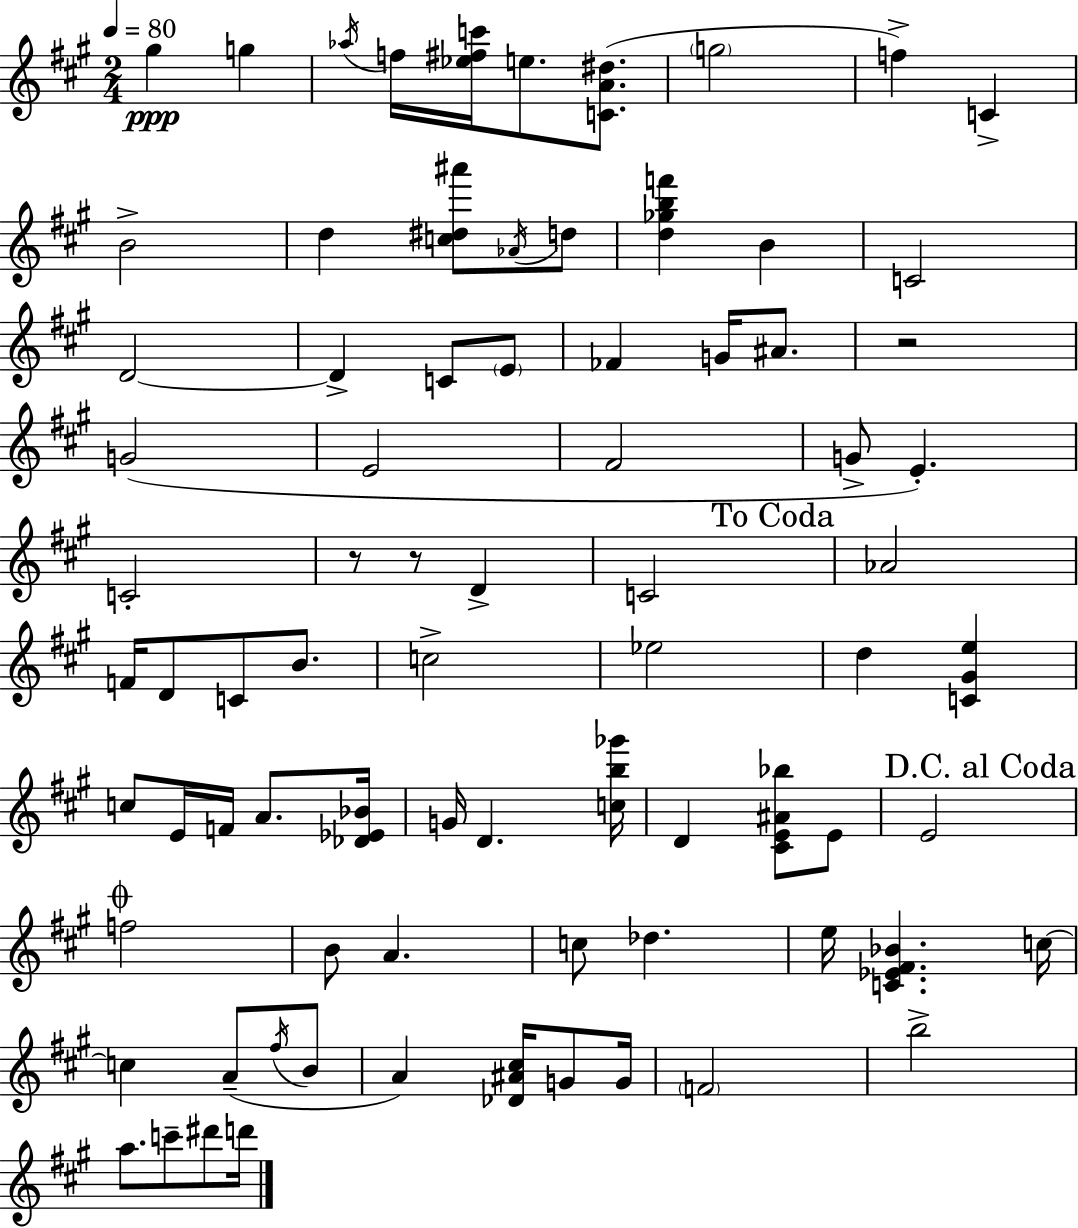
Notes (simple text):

G#5/q G5/q {Ab5/s} F5/s [Eb5,F#5,C6]/s E5/e. [C4,A4,D#5]/e. G5/h F5/q C4/q B4/h D5/q [C5,D#5,A#6]/e {Ab4/s} D5/e [D5,Gb5,B5,F6]/q B4/q C4/h D4/h D4/q C4/e E4/e Fb4/q G4/s A#4/e. R/h G4/h E4/h F#4/h G4/e E4/q. C4/h R/e R/e D4/q C4/h Ab4/h F4/s D4/e C4/e B4/e. C5/h Eb5/h D5/q [C4,G#4,E5]/q C5/e E4/s F4/s A4/e. [Db4,Eb4,Bb4]/s G4/s D4/q. [C5,B5,Gb6]/s D4/q [C#4,E4,A#4,Bb5]/e E4/e E4/h F5/h B4/e A4/q. C5/e Db5/q. E5/s [C4,Eb4,F#4,Bb4]/q. C5/s C5/q A4/e {F#5/s} B4/e A4/q [Db4,A#4,C#5]/s G4/e G4/s F4/h B5/h A5/e. C6/e D#6/e D6/s